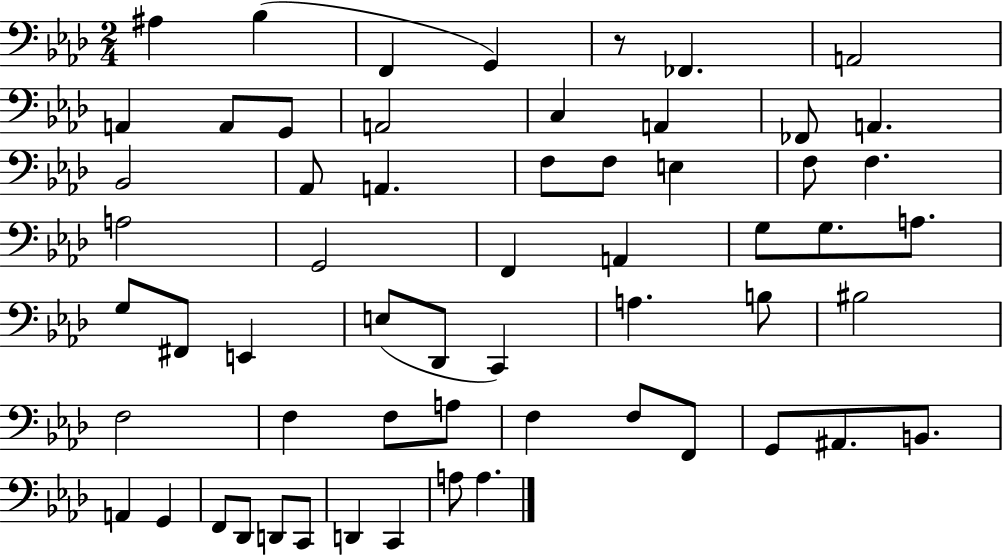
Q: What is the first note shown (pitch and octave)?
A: A#3